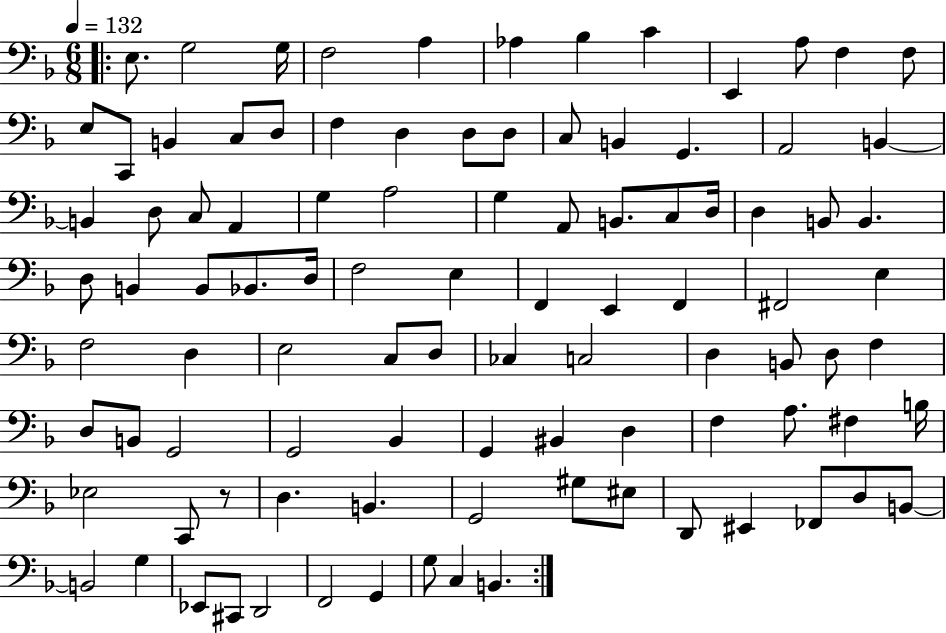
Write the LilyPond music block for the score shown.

{
  \clef bass
  \numericTimeSignature
  \time 6/8
  \key f \major
  \tempo 4 = 132
  \repeat volta 2 { \bar ".|:" e8. g2 g16 | f2 a4 | aes4 bes4 c'4 | e,4 a8 f4 f8 | \break e8 c,8 b,4 c8 d8 | f4 d4 d8 d8 | c8 b,4 g,4. | a,2 b,4~ | \break b,4 d8 c8 a,4 | g4 a2 | g4 a,8 b,8. c8 d16 | d4 b,8 b,4. | \break d8 b,4 b,8 bes,8. d16 | f2 e4 | f,4 e,4 f,4 | fis,2 e4 | \break f2 d4 | e2 c8 d8 | ces4 c2 | d4 b,8 d8 f4 | \break d8 b,8 g,2 | g,2 bes,4 | g,4 bis,4 d4 | f4 a8. fis4 b16 | \break ees2 c,8 r8 | d4. b,4. | g,2 gis8 eis8 | d,8 eis,4 fes,8 d8 b,8~ | \break b,2 g4 | ees,8 cis,8 d,2 | f,2 g,4 | g8 c4 b,4. | \break }
}